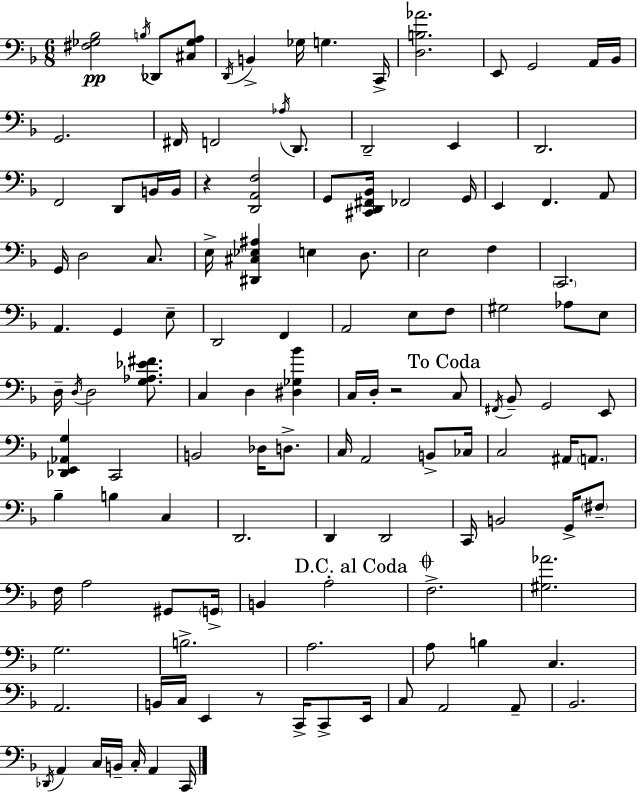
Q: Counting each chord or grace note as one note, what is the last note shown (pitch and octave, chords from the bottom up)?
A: C2